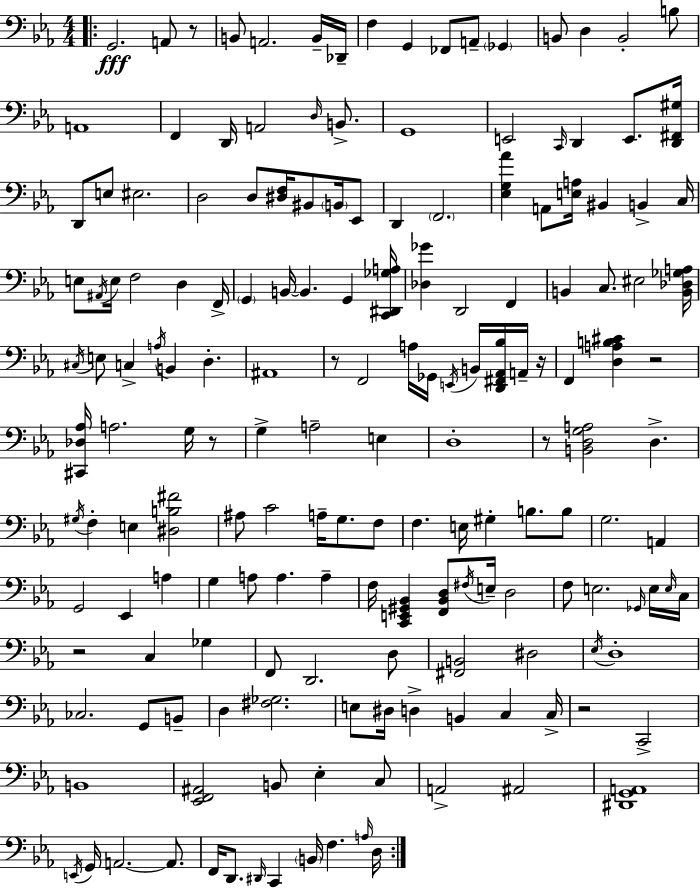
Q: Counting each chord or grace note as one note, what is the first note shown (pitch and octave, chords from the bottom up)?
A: G2